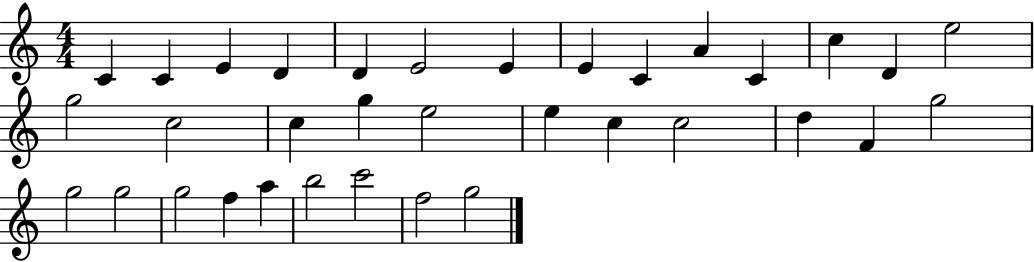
{
  \clef treble
  \numericTimeSignature
  \time 4/4
  \key c \major
  c'4 c'4 e'4 d'4 | d'4 e'2 e'4 | e'4 c'4 a'4 c'4 | c''4 d'4 e''2 | \break g''2 c''2 | c''4 g''4 e''2 | e''4 c''4 c''2 | d''4 f'4 g''2 | \break g''2 g''2 | g''2 f''4 a''4 | b''2 c'''2 | f''2 g''2 | \break \bar "|."
}